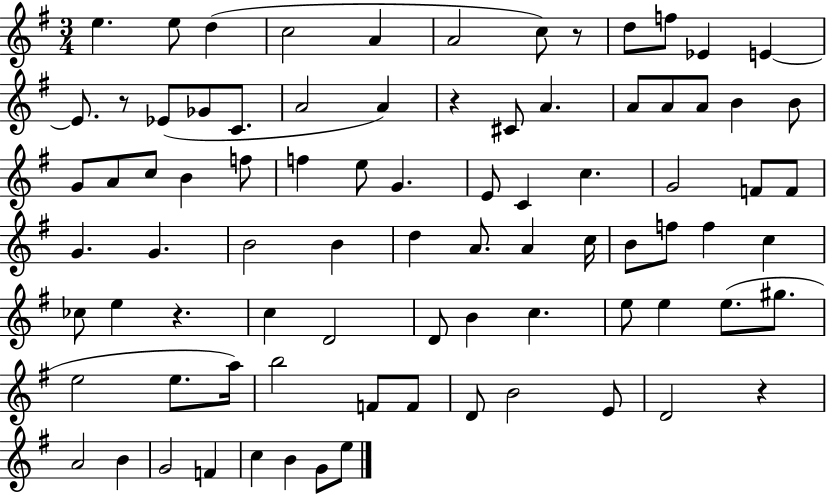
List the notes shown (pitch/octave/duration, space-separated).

E5/q. E5/e D5/q C5/h A4/q A4/h C5/e R/e D5/e F5/e Eb4/q E4/q E4/e. R/e Eb4/e Gb4/e C4/e. A4/h A4/q R/q C#4/e A4/q. A4/e A4/e A4/e B4/q B4/e G4/e A4/e C5/e B4/q F5/e F5/q E5/e G4/q. E4/e C4/q C5/q. G4/h F4/e F4/e G4/q. G4/q. B4/h B4/q D5/q A4/e. A4/q C5/s B4/e F5/e F5/q C5/q Cb5/e E5/q R/q. C5/q D4/h D4/e B4/q C5/q. E5/e E5/q E5/e. G#5/e. E5/h E5/e. A5/s B5/h F4/e F4/e D4/e B4/h E4/e D4/h R/q A4/h B4/q G4/h F4/q C5/q B4/q G4/e E5/e